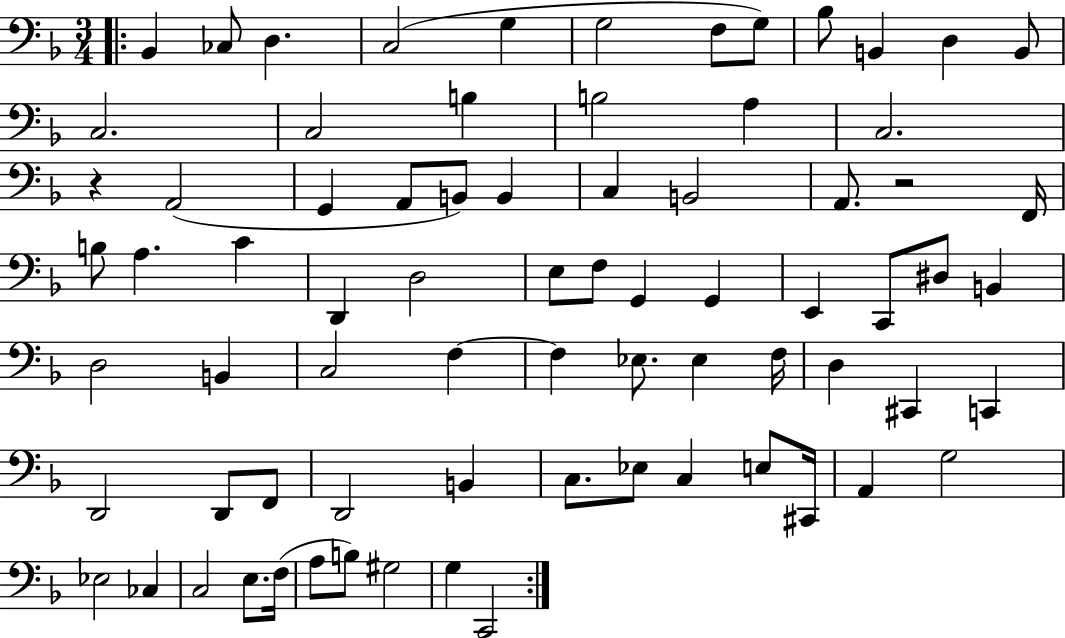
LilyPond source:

{
  \clef bass
  \numericTimeSignature
  \time 3/4
  \key f \major
  \repeat volta 2 { \bar ".|:" bes,4 ces8 d4. | c2( g4 | g2 f8 g8) | bes8 b,4 d4 b,8 | \break c2. | c2 b4 | b2 a4 | c2. | \break r4 a,2( | g,4 a,8 b,8) b,4 | c4 b,2 | a,8. r2 f,16 | \break b8 a4. c'4 | d,4 d2 | e8 f8 g,4 g,4 | e,4 c,8 dis8 b,4 | \break d2 b,4 | c2 f4~ | f4 ees8. ees4 f16 | d4 cis,4 c,4 | \break d,2 d,8 f,8 | d,2 b,4 | c8. ees8 c4 e8 cis,16 | a,4 g2 | \break ees2 ces4 | c2 e8. f16( | a8 b8) gis2 | g4 c,2 | \break }
}